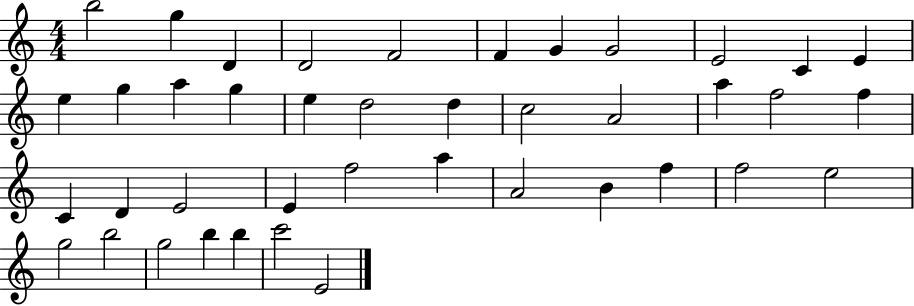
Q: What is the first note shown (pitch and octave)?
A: B5